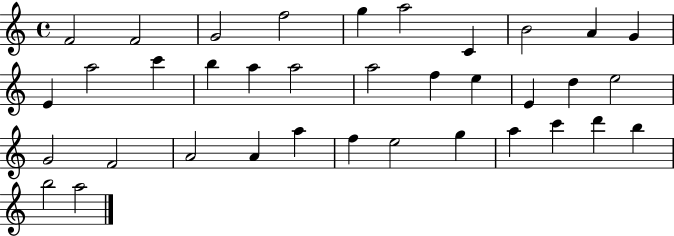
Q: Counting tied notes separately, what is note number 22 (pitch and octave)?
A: E5